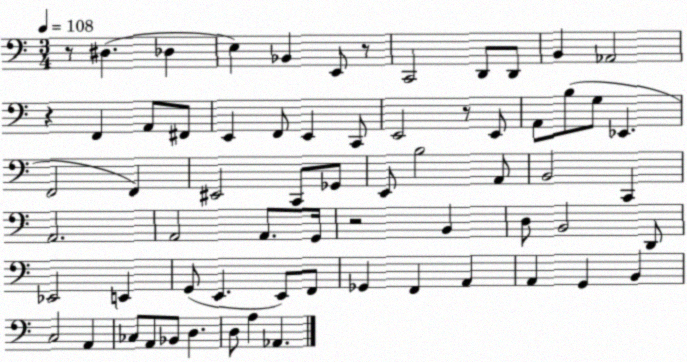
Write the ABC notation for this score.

X:1
T:
M:3/4
L:1/8
Q:1/4=108
K:C clef=bass
z (^D,3 _D,2 | E,2) _B,,2 E,, z | C,,4 D,, D,, | B,,2 _A,,4 |
z2 F,,2 A,, ^F,, | E,,2 F,, E,,2 C,, | E,,4 z E,, | A,, (B, G, _E,,3 |
F,,4 F,,2) | ^E,,4 C,, _G,, | E,, B,4 A,, | B,,4 C,,2 |
A,,6 | A,,4 A,,3/2 G,,/2 | z4 B,,2 | D, B,,4 D,, |
_E,,4 =E,,2 | (G,, E,,3 E,,) F,, | _G,,2 F,,2 A,,2 | A,,2 G,,2 B,,2 |
C,4 A,,2 | _C, A,, _B,, D,3 | D, A,2 _A,,3 |]